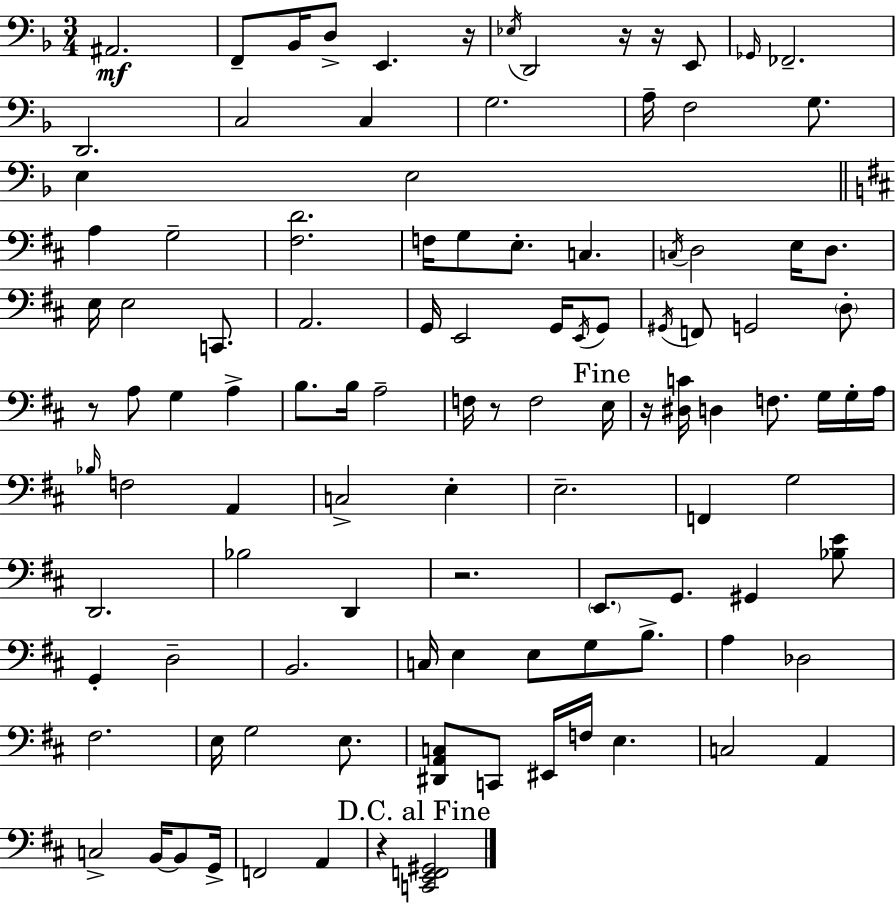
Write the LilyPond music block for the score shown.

{
  \clef bass
  \numericTimeSignature
  \time 3/4
  \key d \minor
  ais,2.\mf | f,8-- bes,16 d8-> e,4. r16 | \acciaccatura { ees16 } d,2 r16 r16 e,8 | \grace { ges,16 } fes,2.-- | \break d,2. | c2 c4 | g2. | a16-- f2 g8. | \break e4 e2 | \bar "||" \break \key b \minor a4 g2-- | <fis d'>2. | f16 g8 e8.-. c4. | \acciaccatura { c16 } d2 e16 d8. | \break e16 e2 c,8. | a,2. | g,16 e,2 g,16 \acciaccatura { e,16 } g,8 | \acciaccatura { gis,16 } f,8 g,2 \parenthesize d8-. | \break r8 a8 g4 a4-> | b8. b16 a2-- | f16 r8 f2 e16 | \once \override Score.RehearsalMark.break-visibility = #begin-of-line-invisible \once \override Score.RehearsalMark.self-alignment-X = #RIGHT \mark "Fine" r16 <dis c'>16 d4 f8. g16 g16-. a16 | \break \grace { bes16 } f2 a,4 | c2-> e4-. | e2.-- | f,4 g2 | \break d,2. | bes2 d,4 | r2. | \parenthesize e,8. g,8. gis,4 <bes e'>8 | \break g,4-. d2-- | b,2. | c16 e4 e8 g8 b8.-> | a4 des2 | \break fis2. | e16 g2 e8. | <dis, a, c>8 c,8 eis,16 f16 e4. | c2 a,4 | \break c2-> b,16~ b,8 g,16-> | f,2 a,4 | r4 <c, e, f, gis,>2 | \once \override Score.RehearsalMark.break-visibility = #begin-of-line-invisible \once \override Score.RehearsalMark.self-alignment-X = #RIGHT \mark "D.C. al Fine" \bar "|."
}